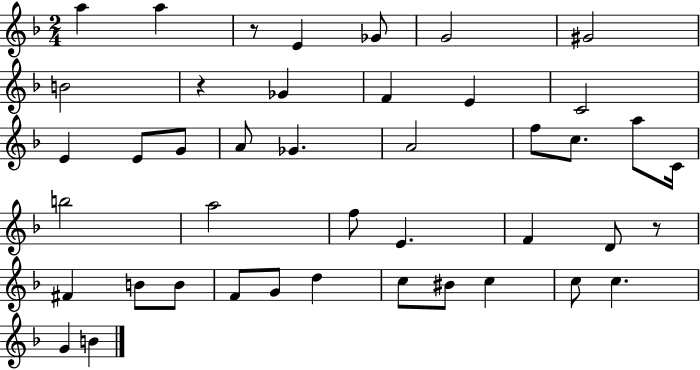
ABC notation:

X:1
T:
M:2/4
L:1/8
K:F
a2 a2 | z E2 _G | G4 | ^G4 |
=B4 | z2 _G2 | F2 E2 | C4 |
E2 E G | A _G3 | A4 | f c3/2 a C/2 |
=b4 | a4 | f E3 | F2 D z |
^F2 =B =B | F G d2 | c ^B c2 | c c3 |
G2 =B2 |]